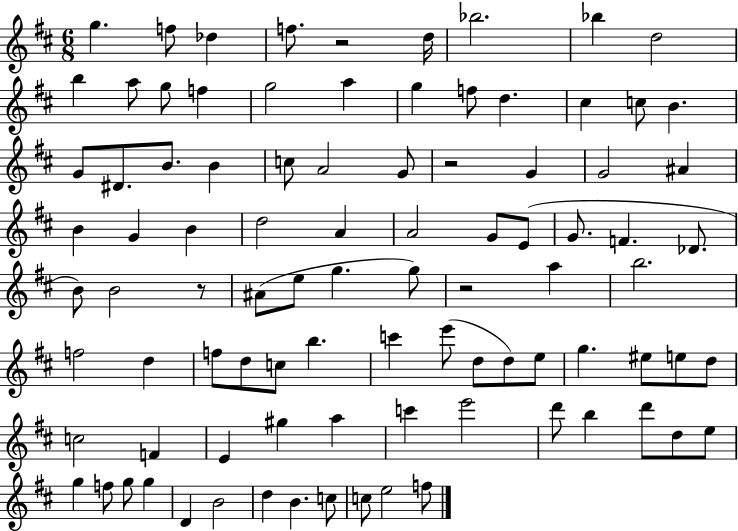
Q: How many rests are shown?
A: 4